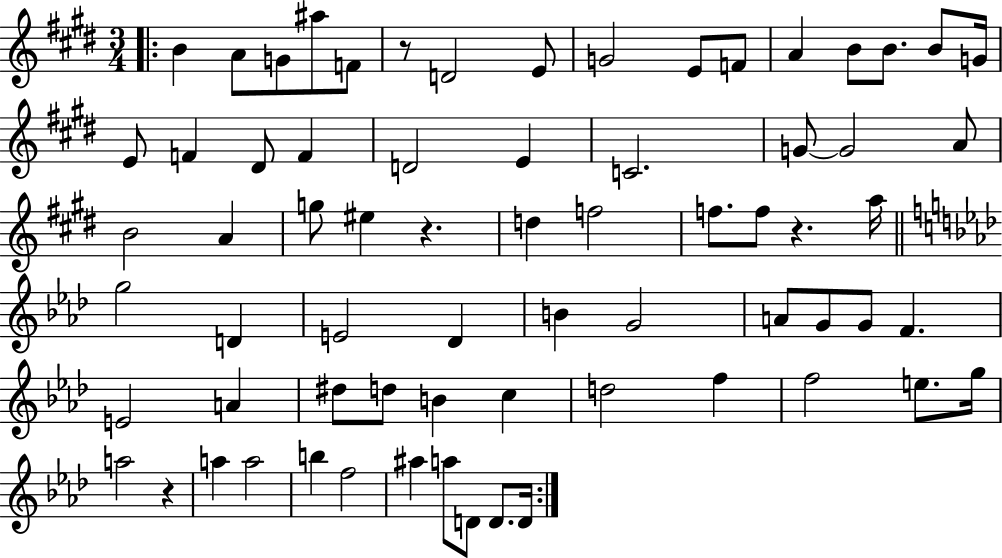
X:1
T:
M:3/4
L:1/8
K:E
|: B2 A =G ^a =F | z =D4 E | =G4 E =F | A2 B B3/2 B =G/2 |
E =F2 D =F2 | =D4 E2 | =C6 | =G- =G4 A |
B4 A2 | =g ^e2 z3 | =d2 =f4 | =f3/2 =f z3 a/2 ||
K:Fm
g4 =D2 | =E4 D2 | =B2 G4 | =A G G F3 |
=E4 =A2 | ^d =d =B2 c2 | =d4 f2 | f4 =e3/2 g/2 |
=a4 z2 | =a2 =a4 | =b2 f4 | ^a2 =a =D =D3/2 =D/2 :|